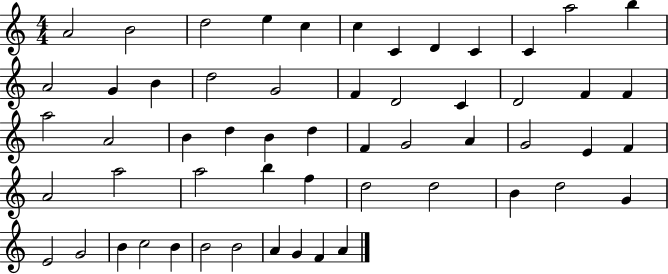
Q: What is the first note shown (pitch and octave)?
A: A4